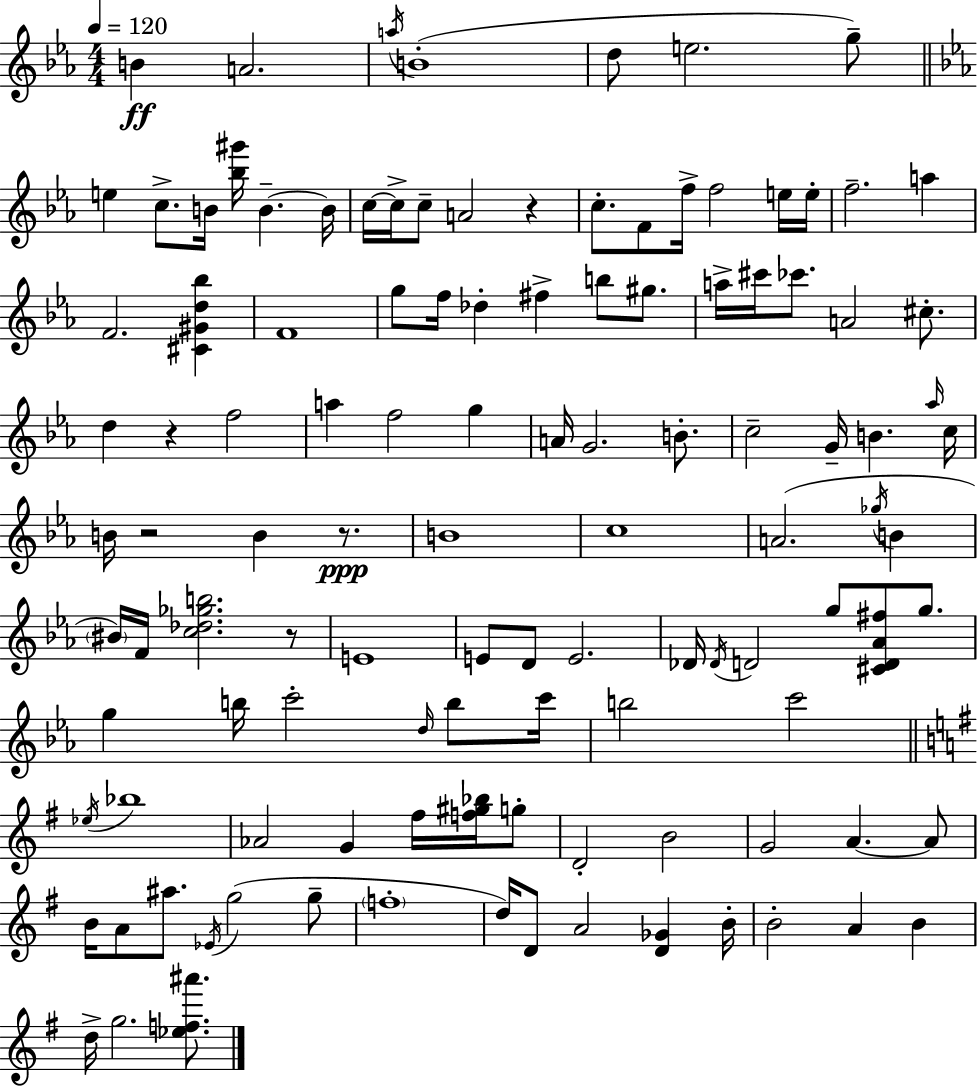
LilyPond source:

{
  \clef treble
  \numericTimeSignature
  \time 4/4
  \key ees \major
  \tempo 4 = 120
  b'4\ff a'2. | \acciaccatura { a''16 } b'1-.( | d''8 e''2. g''8--) | \bar "||" \break \key c \minor e''4 c''8.-> b'16 <bes'' gis'''>16 b'4.--~ b'16 | c''16~ c''16-> c''8-- a'2 r4 | c''8.-. f'8 f''16-> f''2 e''16 e''16-. | f''2.-- a''4 | \break f'2. <cis' gis' d'' bes''>4 | f'1 | g''8 f''16 des''4-. fis''4-> b''8 gis''8. | a''16-> cis'''16 ces'''8. a'2 cis''8.-. | \break d''4 r4 f''2 | a''4 f''2 g''4 | a'16 g'2. b'8.-. | c''2-- g'16-- b'4. \grace { aes''16 } c''16 | \break b'16 r2 b'4 r8.\ppp | b'1 | c''1 | a'2.( \acciaccatura { ges''16 } b'4 | \break \parenthesize bis'16) f'16 <c'' des'' ges'' b''>2. r8 | e'1 | e'8 d'8 e'2. | des'16 \acciaccatura { des'16 } d'2 g''8 <cis' d' aes' fis''>8 g''8. | \break g''4 b''16 c'''2-. \grace { d''16 } b''8 c'''16 | b''2 c'''2 | \bar "||" \break \key g \major \acciaccatura { ees''16 } bes''1 | aes'2 g'4 fis''16 <f'' gis'' bes''>16 g''8-. | d'2-. b'2 | g'2 a'4.~ a'8 | \break b'16 a'8 ais''8. \acciaccatura { ees'16 }( g''2 g''8-- | \parenthesize f''1-. | d''16) d'8 a'2 <d' ges'>4 b'16-. | b'2-. a'4 b'4 | \break d''16-> g''2. <ees'' f'' ais'''>8. | \bar "|."
}